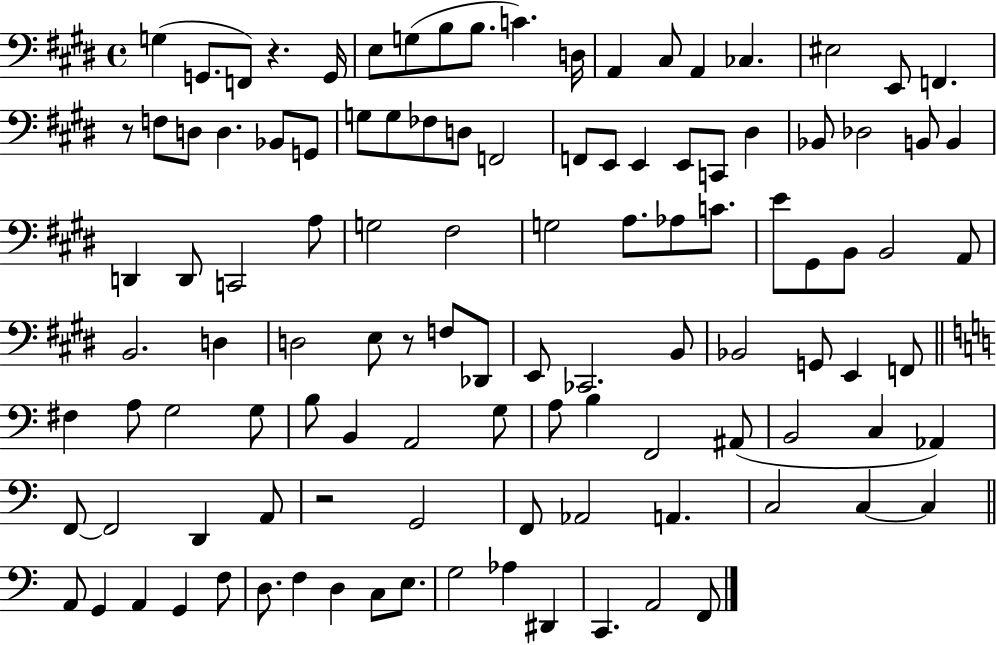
G3/q G2/e. F2/e R/q. G2/s E3/e G3/e B3/e B3/e. C4/q. D3/s A2/q C#3/e A2/q Cb3/q. E#3/h E2/e F2/q. R/e F3/e D3/e D3/q. Bb2/e G2/e G3/e G3/e Fb3/e D3/e F2/h F2/e E2/e E2/q E2/e C2/e D#3/q Bb2/e Db3/h B2/e B2/q D2/q D2/e C2/h A3/e G3/h F#3/h G3/h A3/e. Ab3/e C4/e. E4/e G#2/e B2/e B2/h A2/e B2/h. D3/q D3/h E3/e R/e F3/e Db2/e E2/e Cb2/h. B2/e Bb2/h G2/e E2/q F2/e F#3/q A3/e G3/h G3/e B3/e B2/q A2/h G3/e A3/e B3/q F2/h A#2/e B2/h C3/q Ab2/q F2/e F2/h D2/q A2/e R/h G2/h F2/e Ab2/h A2/q. C3/h C3/q C3/q A2/e G2/q A2/q G2/q F3/e D3/e. F3/q D3/q C3/e E3/e. G3/h Ab3/q D#2/q C2/q. A2/h F2/e